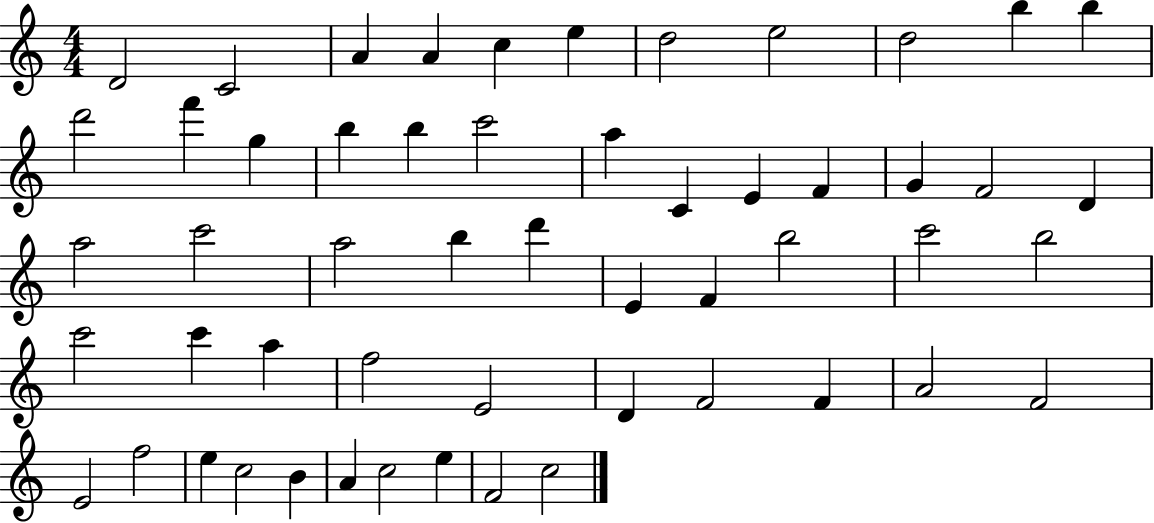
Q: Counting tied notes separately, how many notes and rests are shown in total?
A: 54